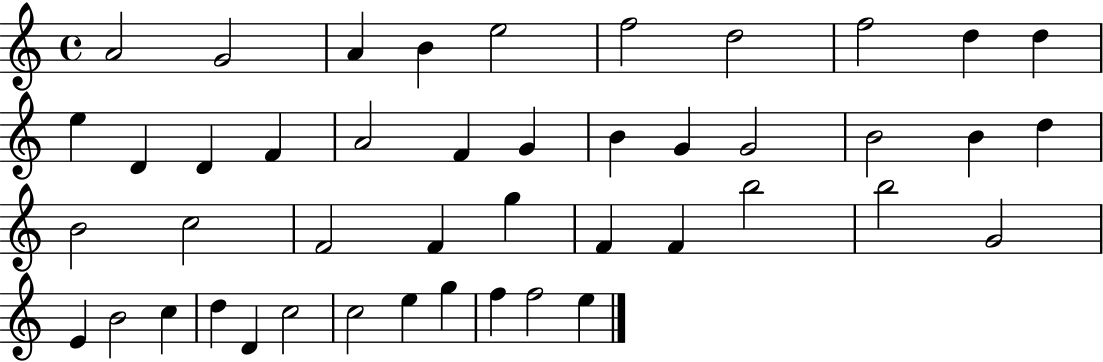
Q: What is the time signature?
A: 4/4